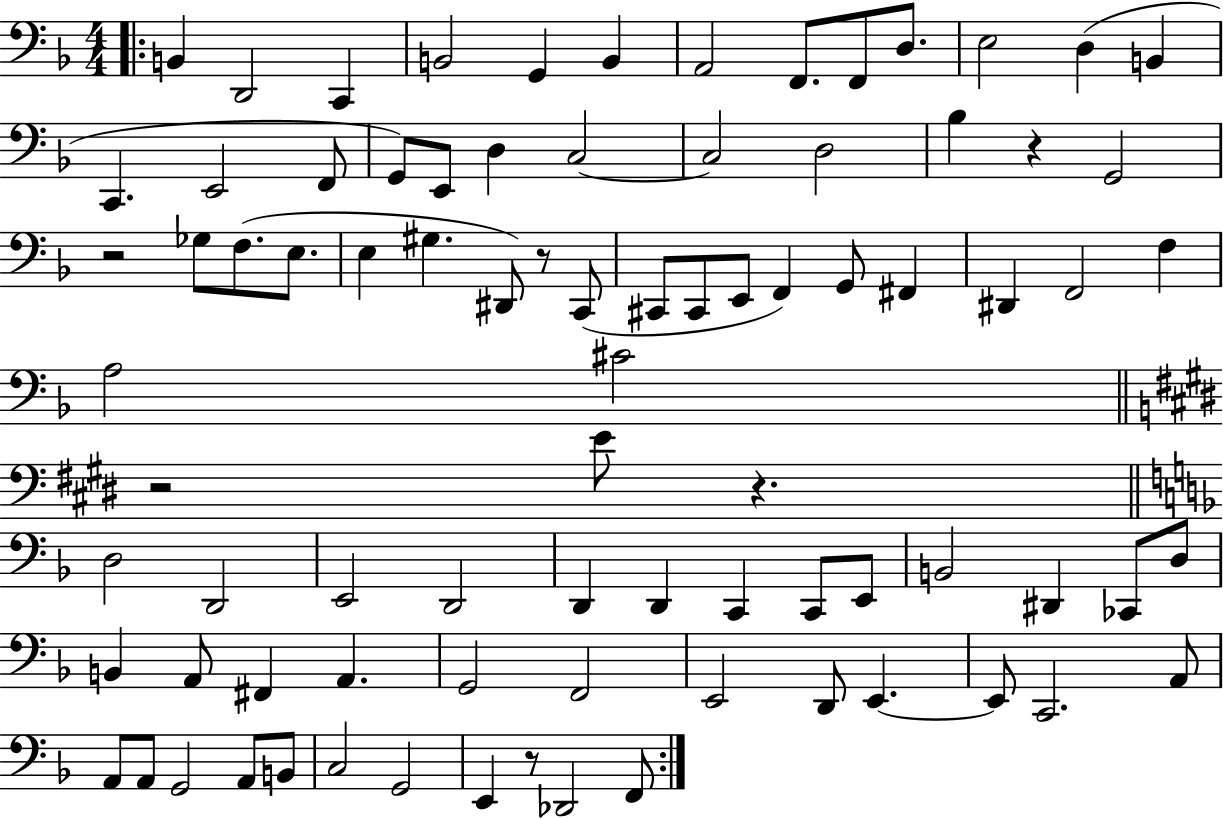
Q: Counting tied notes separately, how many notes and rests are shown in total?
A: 84